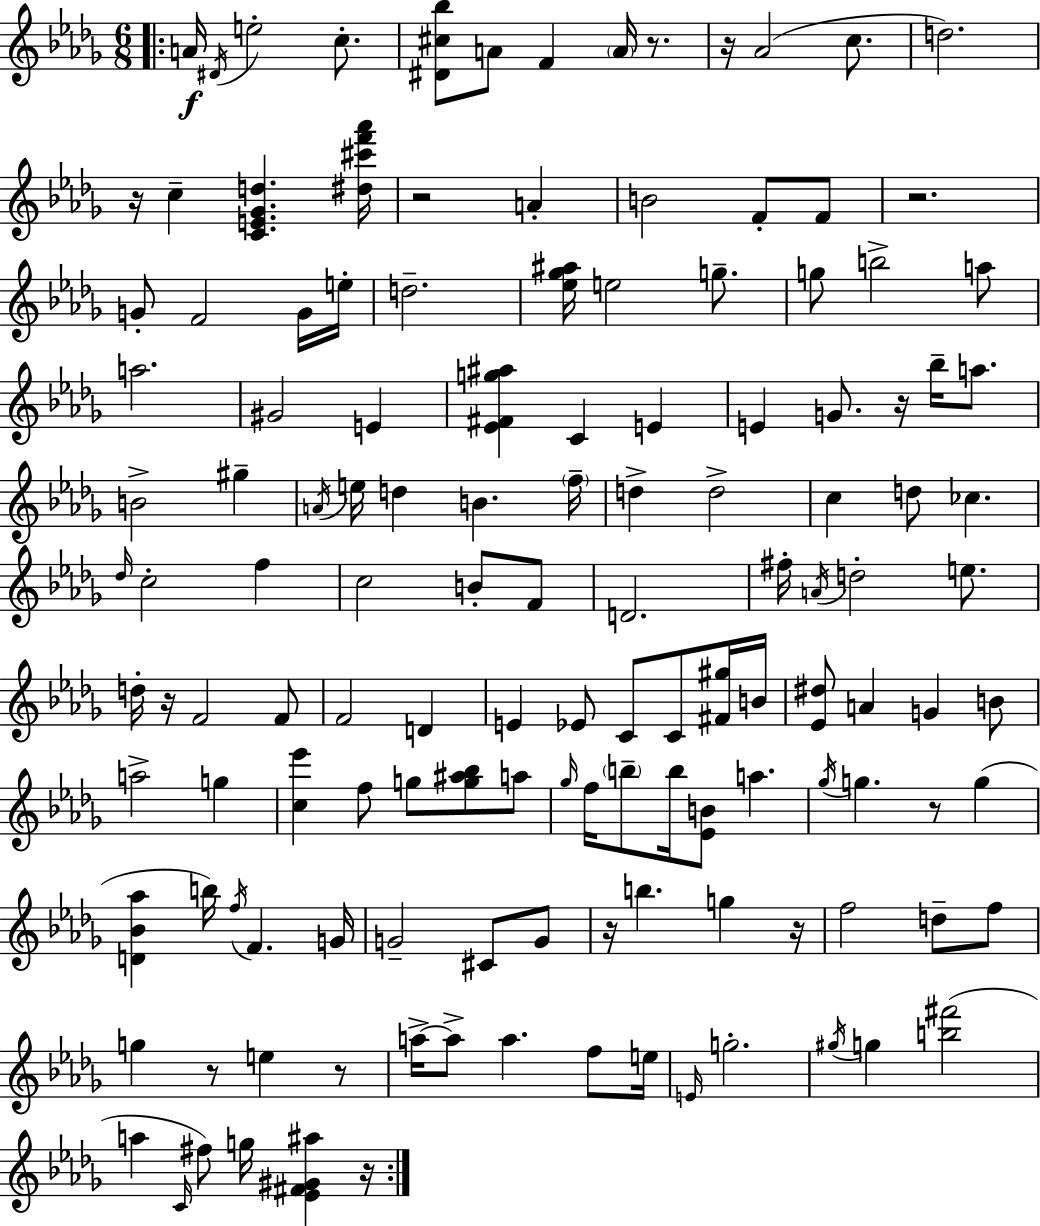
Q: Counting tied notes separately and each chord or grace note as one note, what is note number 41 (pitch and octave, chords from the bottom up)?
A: G#5